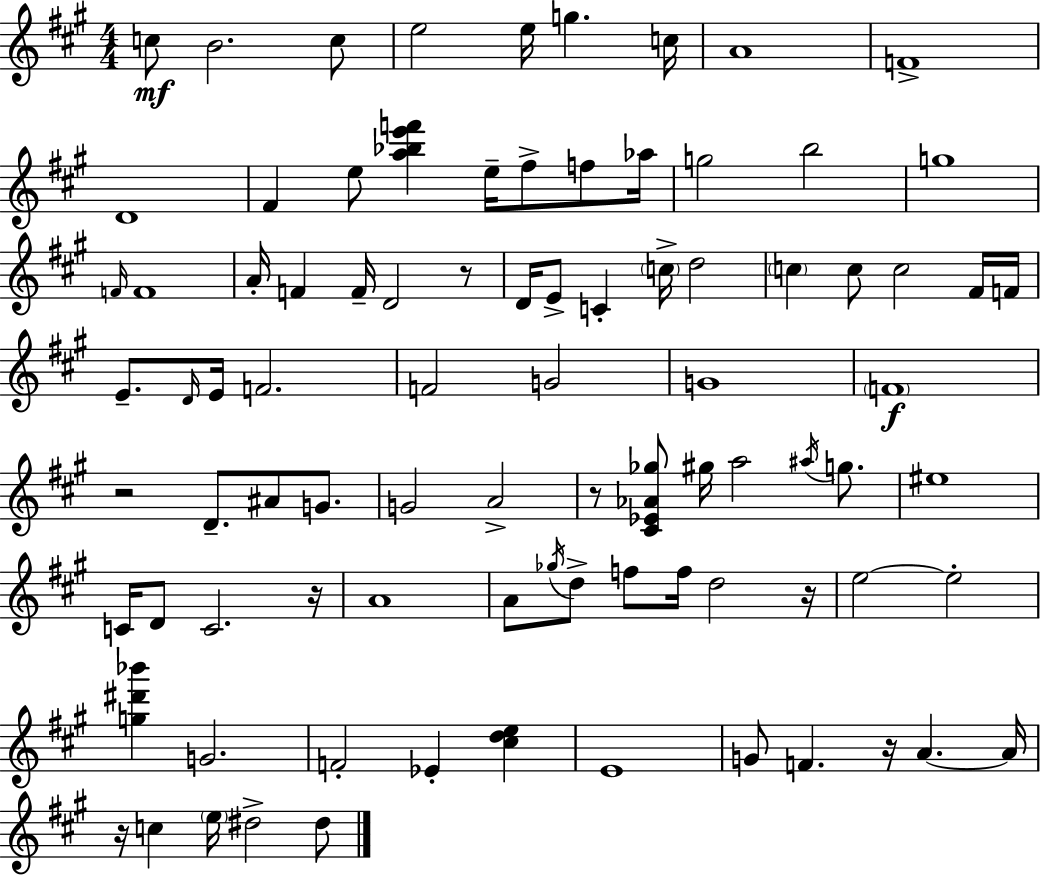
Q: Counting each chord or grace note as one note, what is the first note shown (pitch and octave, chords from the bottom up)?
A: C5